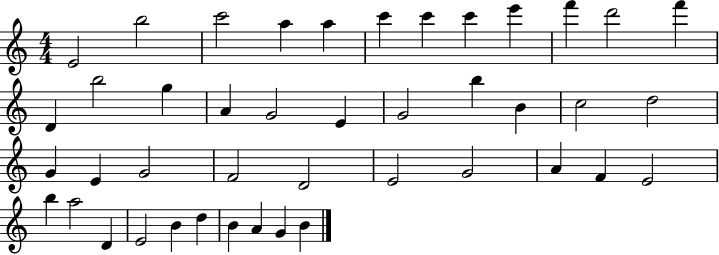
{
  \clef treble
  \numericTimeSignature
  \time 4/4
  \key c \major
  e'2 b''2 | c'''2 a''4 a''4 | c'''4 c'''4 c'''4 e'''4 | f'''4 d'''2 f'''4 | \break d'4 b''2 g''4 | a'4 g'2 e'4 | g'2 b''4 b'4 | c''2 d''2 | \break g'4 e'4 g'2 | f'2 d'2 | e'2 g'2 | a'4 f'4 e'2 | \break b''4 a''2 d'4 | e'2 b'4 d''4 | b'4 a'4 g'4 b'4 | \bar "|."
}